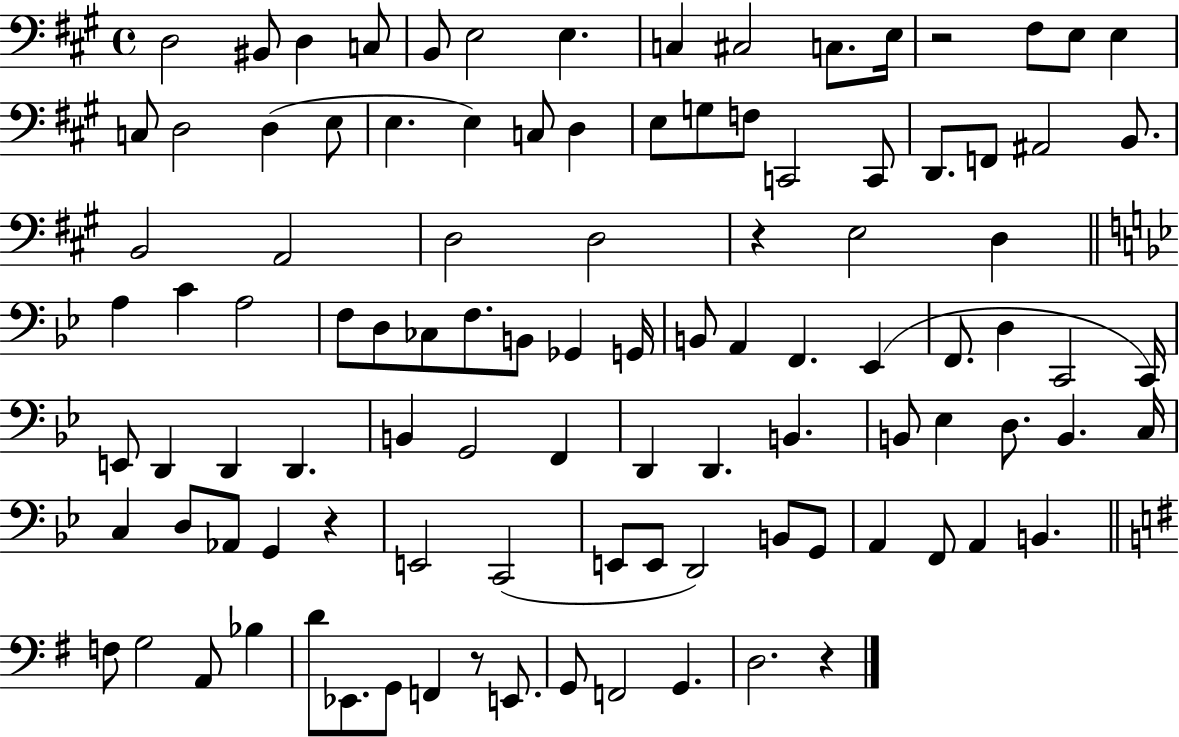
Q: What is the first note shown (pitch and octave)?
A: D3